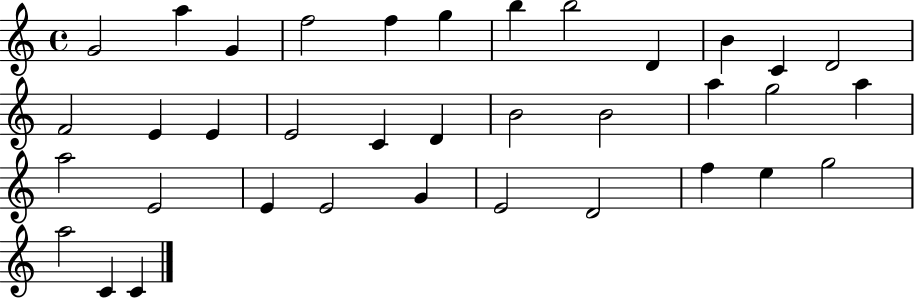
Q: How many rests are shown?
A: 0